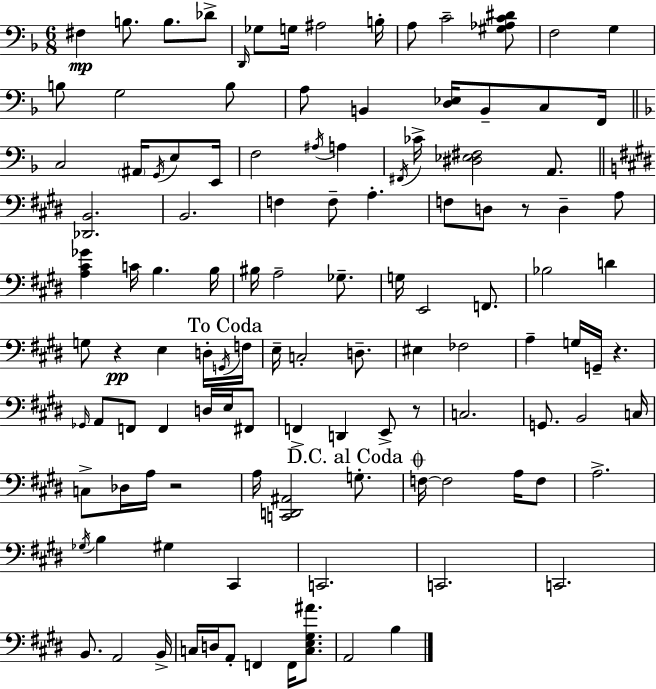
X:1
T:
M:6/8
L:1/8
K:Dm clef=bass
!mp!^F,2 =B,3/2 =B,3/2 !accent!_D | {D,,/2} _G, =G,/2 ^A,4 .=B,/2 | A, !tenuto!C4 [^G,_A,C^D] | F,4 G,2 |
=B, G,4 =B, | A, =B,,2 [D,_E,]/2 !tenuto!=B,, C, F,,/2 ||
K:F clef=bass
C,4 ^A,,/2 {/G,,/2} E, E,,/2 | F,4 {/^A,/2} =A,2 | {/^F,,/2} !accent!_C/2 [^D,_E,^F,]4 A,,3/2 ||
K:E clef=bass
[_D,,B,,]6 | B,,6 | =F,2 !tenuto!=F, .A,3 | =F, =D, z !tenuto!=D,2 A, |
[A,C_G]2 =C/2 B,3 B,/2 | ^B,/2 !tenuto!A,4 !tenuto!_G,3/2 | =G,/2 E,,4 =F,,3/2 | _B,4 =D2 |
=G, !pp!z2 E,2 .=D,/2 {/=G,,/2} =F,/2 "^To Coda"| !tenuto!E,/2 .=C,4 !tenuto!=D,3/2 | ^E,2 _F,4 | !tenuto!A,2 =G,/2 !tenuto!=G,,/2 z3 |
{_G,,/2} A,, =F,, =F,,2 =D,/2 E,/2 ^F,, | !accent!=F,,2 =D,,2 !accent!E,, z | =C,6 | =G,,3/2 B,,4 =C,/2 |
!accent!=C, _D,/2 A,/2 z4 | A,/2 [=C,,=D,,^A,,]4 .=G,3/2 "^D.C. al Coda"| !coda!=F,/2- =F,4 A,/2 =F, | !accent!A,6 |
{/_G,/2} B,2 ^G,2 C,,2 | =C,,6 | =C,,6 | =C,,6 |
B,,3/2 A,,4 !accent!B,,/2 | =C,/2 =D,/2 .A,, =F,,2 =F,,/2 [=C,E,G,^A]3/2 | A,,4 B,2 |]